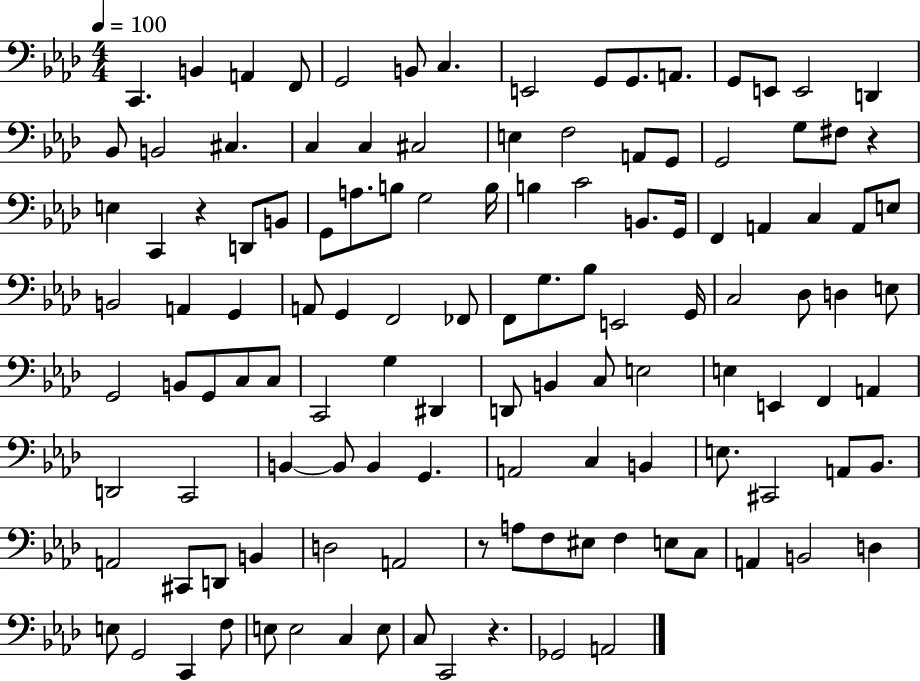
C2/q. B2/q A2/q F2/e G2/h B2/e C3/q. E2/h G2/e G2/e. A2/e. G2/e E2/e E2/h D2/q Bb2/e B2/h C#3/q. C3/q C3/q C#3/h E3/q F3/h A2/e G2/e G2/h G3/e F#3/e R/q E3/q C2/q R/q D2/e B2/e G2/e A3/e. B3/e G3/h B3/s B3/q C4/h B2/e. G2/s F2/q A2/q C3/q A2/e E3/e B2/h A2/q G2/q A2/e G2/q F2/h Fb2/e F2/e G3/e. Bb3/e E2/h G2/s C3/h Db3/e D3/q E3/e G2/h B2/e G2/e C3/e C3/e C2/h G3/q D#2/q D2/e B2/q C3/e E3/h E3/q E2/q F2/q A2/q D2/h C2/h B2/q B2/e B2/q G2/q. A2/h C3/q B2/q E3/e. C#2/h A2/e Bb2/e. A2/h C#2/e D2/e B2/q D3/h A2/h R/e A3/e F3/e E#3/e F3/q E3/e C3/e A2/q B2/h D3/q E3/e G2/h C2/q F3/e E3/e E3/h C3/q E3/e C3/e C2/h R/q. Gb2/h A2/h